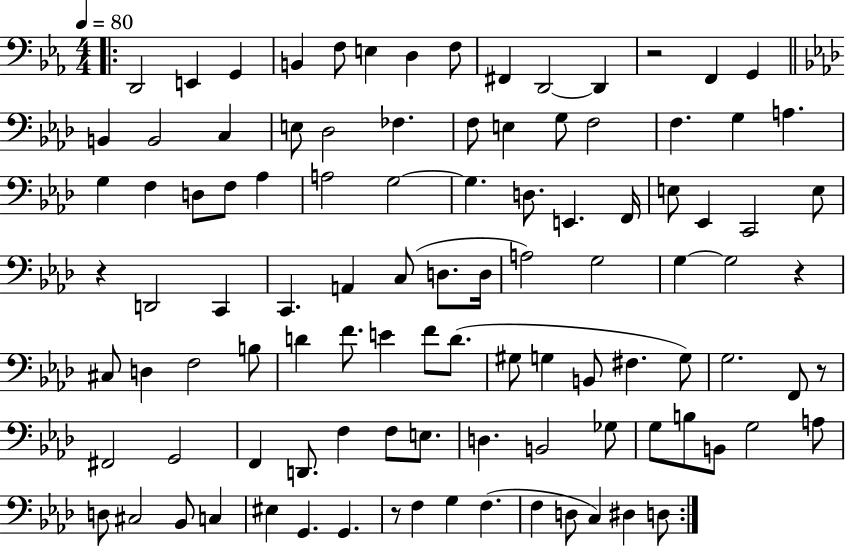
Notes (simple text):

D2/h E2/q G2/q B2/q F3/e E3/q D3/q F3/e F#2/q D2/h D2/q R/h F2/q G2/q B2/q B2/h C3/q E3/e Db3/h Fb3/q. F3/e E3/q G3/e F3/h F3/q. G3/q A3/q. G3/q F3/q D3/e F3/e Ab3/q A3/h G3/h G3/q. D3/e. E2/q. F2/s E3/e Eb2/q C2/h E3/e R/q D2/h C2/q C2/q. A2/q C3/e D3/e. D3/s A3/h G3/h G3/q G3/h R/q C#3/e D3/q F3/h B3/e D4/q F4/e. E4/q F4/e D4/e. G#3/e G3/q B2/e F#3/q. G3/e G3/h. F2/e R/e F#2/h G2/h F2/q D2/e. F3/q F3/e E3/e. D3/q. B2/h Gb3/e G3/e B3/e B2/e G3/h A3/e D3/e C#3/h Bb2/e C3/q E#3/q G2/q. G2/q. R/e F3/q G3/q F3/q. F3/q D3/e C3/q D#3/q D3/e